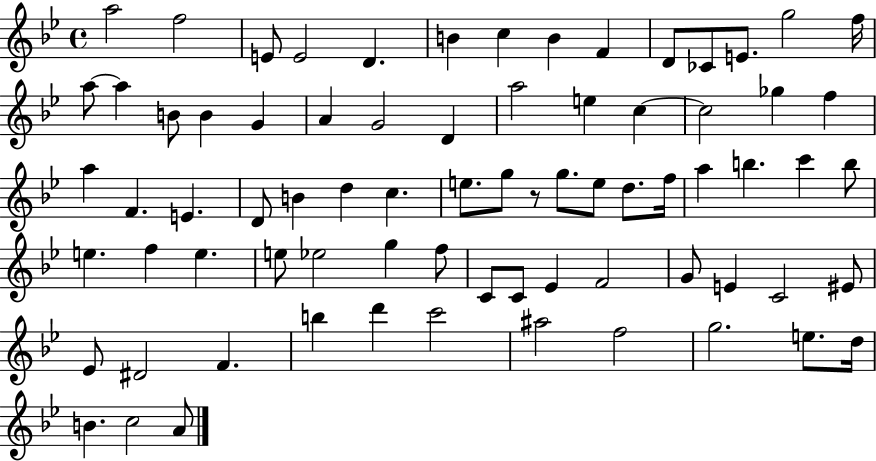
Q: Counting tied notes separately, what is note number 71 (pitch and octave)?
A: D5